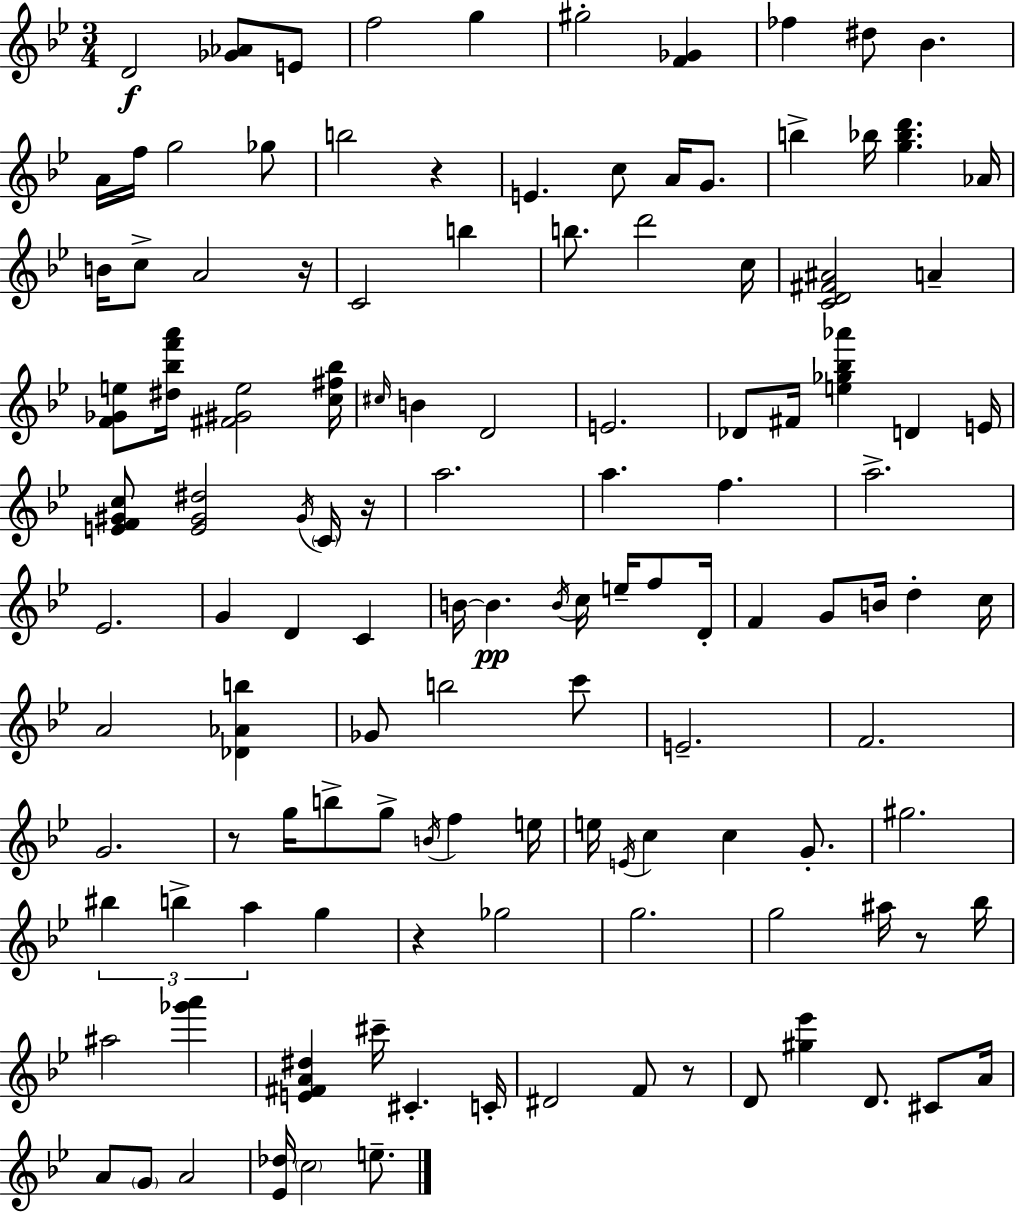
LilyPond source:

{
  \clef treble
  \numericTimeSignature
  \time 3/4
  \key bes \major
  d'2\f <ges' aes'>8 e'8 | f''2 g''4 | gis''2-. <f' ges'>4 | fes''4 dis''8 bes'4. | \break a'16 f''16 g''2 ges''8 | b''2 r4 | e'4. c''8 a'16 g'8. | b''4-> bes''16 <g'' bes'' d'''>4. aes'16 | \break b'16 c''8-> a'2 r16 | c'2 b''4 | b''8. d'''2 c''16 | <c' d' fis' ais'>2 a'4-- | \break <f' ges' e''>8 <dis'' bes'' f''' a'''>16 <fis' gis' e''>2 <c'' fis'' bes''>16 | \grace { cis''16 } b'4 d'2 | e'2. | des'8 fis'16 <e'' ges'' bes'' aes'''>4 d'4 e'16 | \break <e' f' gis' c''>8 <e' gis' dis''>2 \acciaccatura { gis'16 } \parenthesize c'16 r16 | a''2. | a''4. f''4. | a''2.-> | \break ees'2. | g'4 d'4 c'4 | b'16~ b'4.\pp \acciaccatura { b'16 } c''16 e''16-- f''8 d'16-. | f'4 g'8 b'16 d''4-. c''16 | \break a'2 <des' aes' b''>4 | ges'8 b''2 c'''8 | e'2.-- | f'2. | \break g'2. | r8 g''16 b''8-> g''8-> \acciaccatura { b'16 } f''4 e''16 | e''16 \acciaccatura { e'16 } c''4 c''4 g'8.-. | gis''2. | \break \tuplet 3/2 { bis''4 b''4-> a''4 } g''4 | r4 ges''2 | g''2. | g''2 ais''16 r8 bes''16 | \break ais''2 <ges''' a'''>4 | <e' fis' a' dis''>4 cis'''16-- cis'4.-. c'16-. | dis'2 f'8 r8 | d'8 <gis'' ees'''>4 d'8. cis'8 a'16 | \break a'8 \parenthesize g'8 a'2 | <ees' des''>16 \parenthesize c''2 e''8.-- | \bar "|."
}